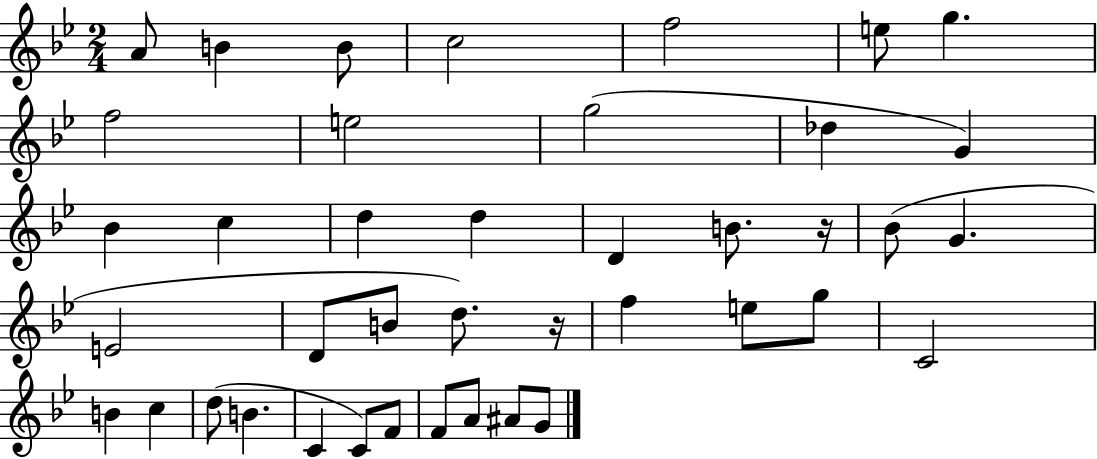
A4/e B4/q B4/e C5/h F5/h E5/e G5/q. F5/h E5/h G5/h Db5/q G4/q Bb4/q C5/q D5/q D5/q D4/q B4/e. R/s Bb4/e G4/q. E4/h D4/e B4/e D5/e. R/s F5/q E5/e G5/e C4/h B4/q C5/q D5/e B4/q. C4/q C4/e F4/e F4/e A4/e A#4/e G4/e